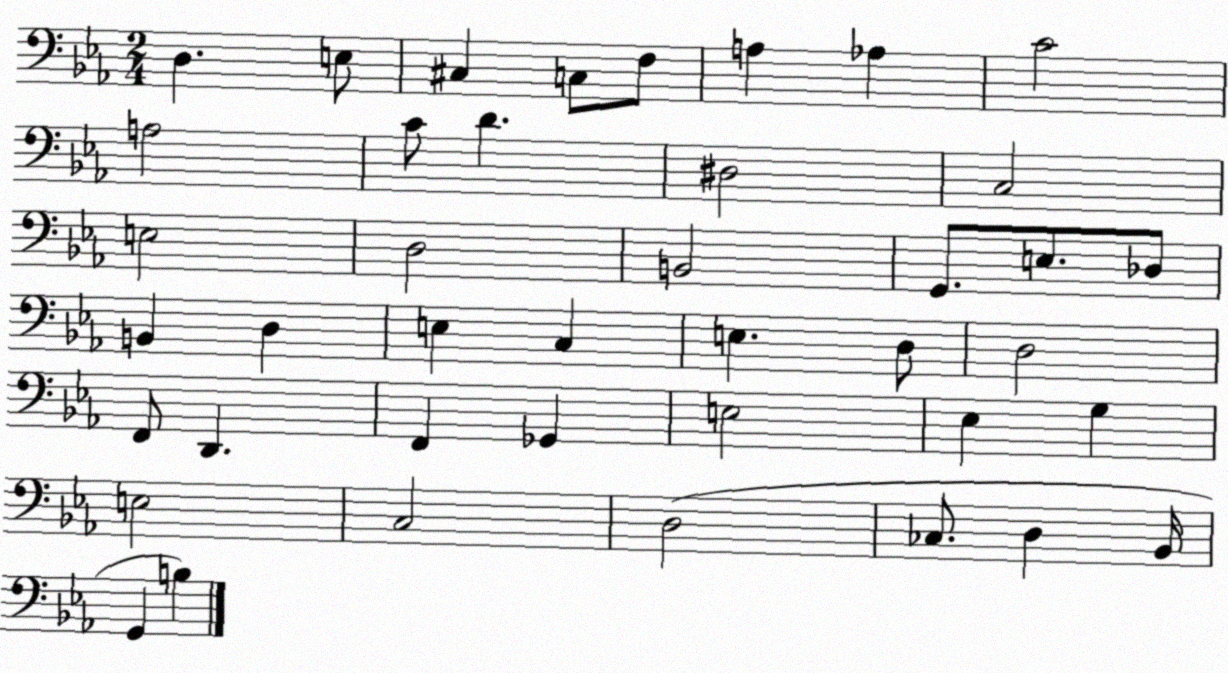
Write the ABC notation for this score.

X:1
T:
M:2/4
L:1/8
K:Eb clef=bass
D,3 =E, | ^C,2 =C, F, | =A,2 _A,2 | C4 |
=A,4 | C D3 | ^D,4 | C,4 |
=E,4 | D,4 | =B,,4 | G,,3/2 =E,3/2 _D, |
=B,,2 D,2 | =E,2 C,2 | =E,3 D, | D,4 |
F,, D,,3 | F,,2 _G,,2 | =E,4 | E,2 G,2 |
=E,4 | C,4 | (D,4 | _C,3/2 D,2 B,,/2 |
G,,2 =B,2) |]